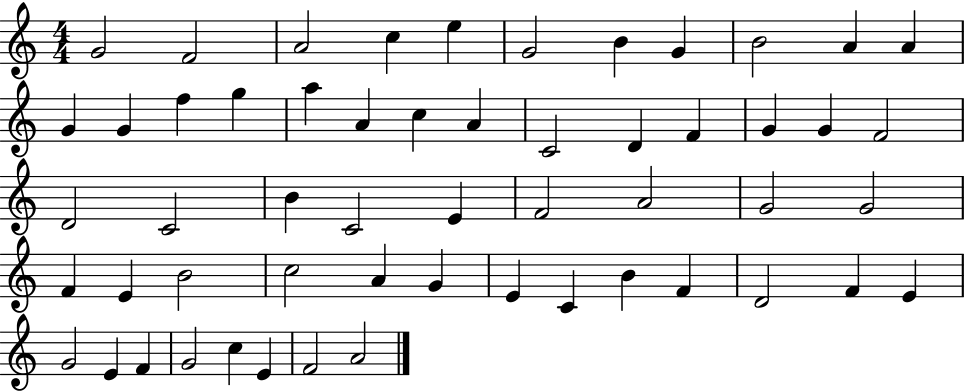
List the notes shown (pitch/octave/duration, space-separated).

G4/h F4/h A4/h C5/q E5/q G4/h B4/q G4/q B4/h A4/q A4/q G4/q G4/q F5/q G5/q A5/q A4/q C5/q A4/q C4/h D4/q F4/q G4/q G4/q F4/h D4/h C4/h B4/q C4/h E4/q F4/h A4/h G4/h G4/h F4/q E4/q B4/h C5/h A4/q G4/q E4/q C4/q B4/q F4/q D4/h F4/q E4/q G4/h E4/q F4/q G4/h C5/q E4/q F4/h A4/h